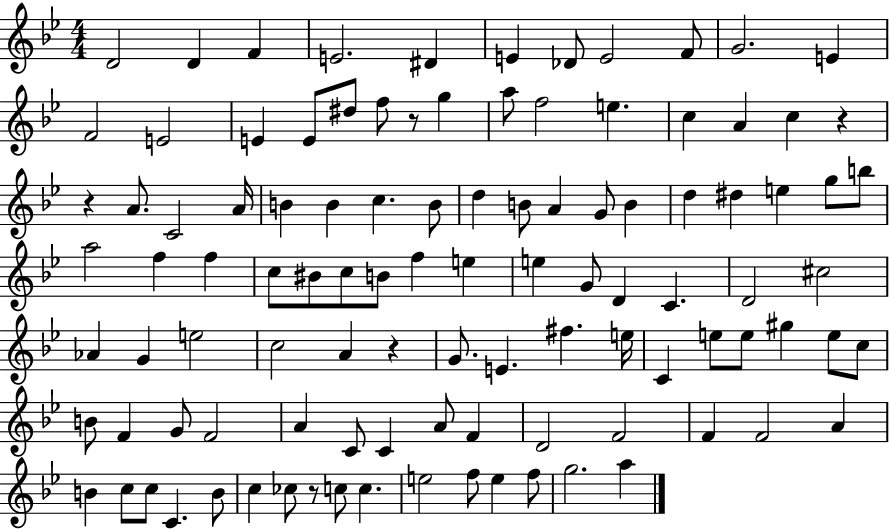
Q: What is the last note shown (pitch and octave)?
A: A5